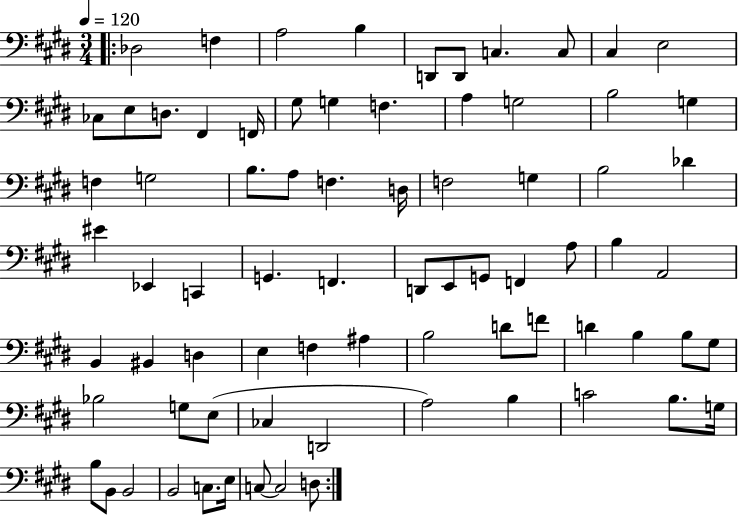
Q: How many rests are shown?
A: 0